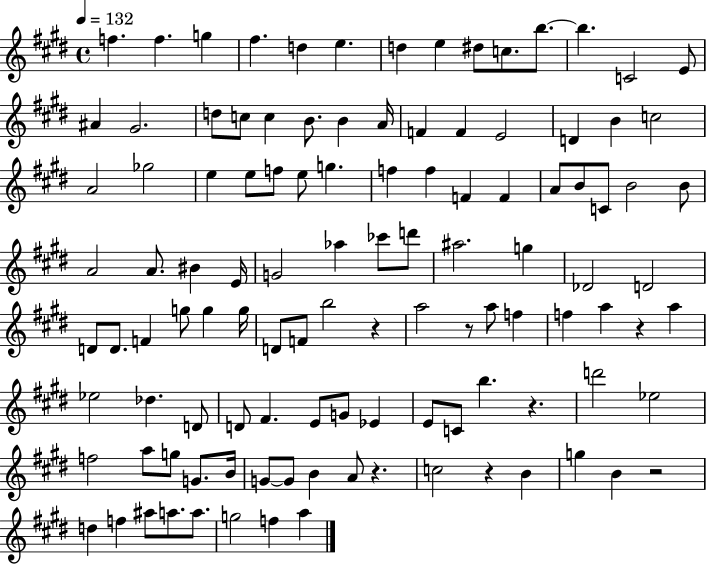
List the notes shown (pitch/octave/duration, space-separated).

F5/q. F5/q. G5/q F#5/q. D5/q E5/q. D5/q E5/q D#5/e C5/e. B5/e. B5/q. C4/h E4/e A#4/q G#4/h. D5/e C5/e C5/q B4/e. B4/q A4/s F4/q F4/q E4/h D4/q B4/q C5/h A4/h Gb5/h E5/q E5/e F5/e E5/e G5/q. F5/q F5/q F4/q F4/q A4/e B4/e C4/e B4/h B4/e A4/h A4/e. B#4/q E4/s G4/h Ab5/q Cb6/e D6/e A#5/h. G5/q Db4/h D4/h D4/e D4/e. F4/q G5/e G5/q G5/s D4/e F4/e B5/h R/q A5/h R/e A5/e F5/q F5/q A5/q R/q A5/q Eb5/h Db5/q. D4/e D4/e F#4/q. E4/e G4/e Eb4/q E4/e C4/e B5/q. R/q. D6/h Eb5/h F5/h A5/e G5/e G4/e. B4/s G4/e G4/e B4/q A4/e R/q. C5/h R/q B4/q G5/q B4/q R/h D5/q F5/q A#5/e A5/e. A5/e. G5/h F5/q A5/q